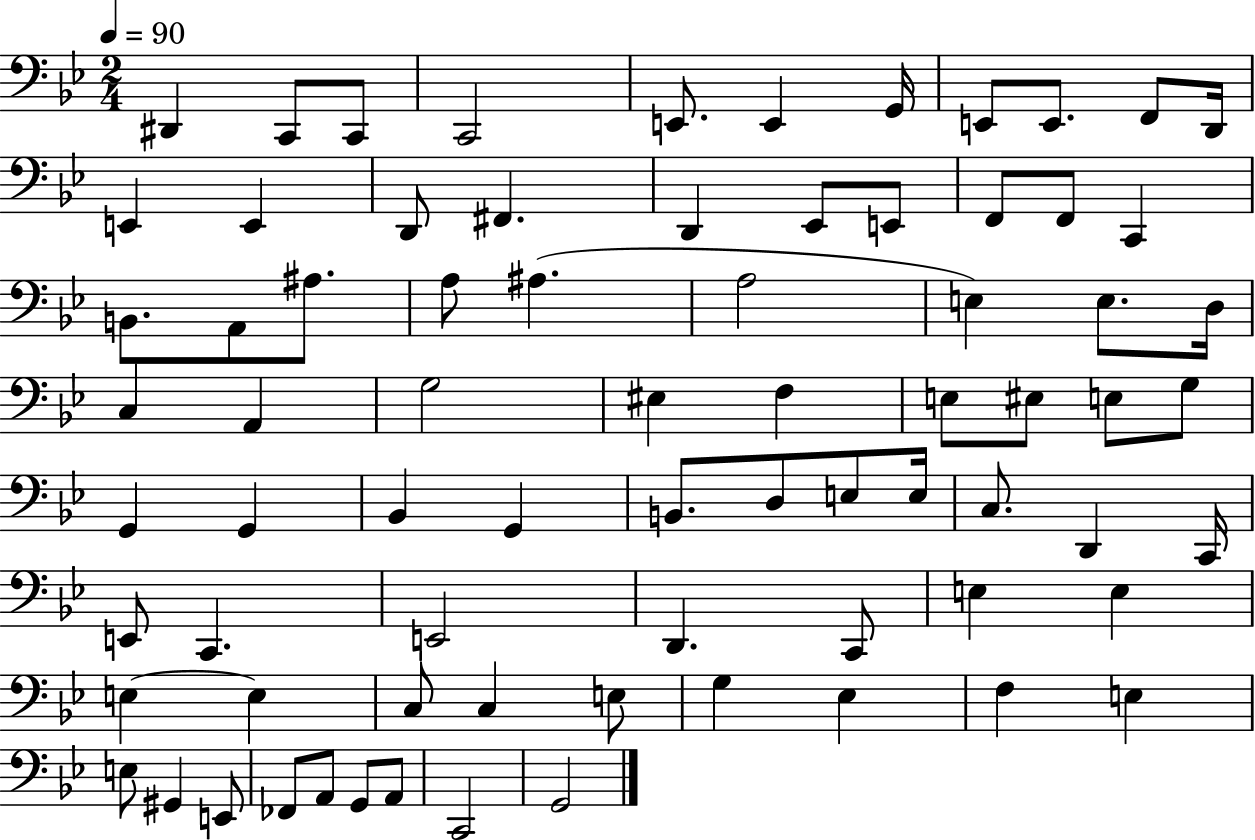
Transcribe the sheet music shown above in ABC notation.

X:1
T:
M:2/4
L:1/8
Q:1/4=90
K:Bb clef=bass
^D,,2 C,, C,, | C,,4 | =E,,3/2 =E,,2 G,,/2 | =E,, =E,,3/2 F,, D,,/2 |
=E,,2 =E,,2 | D,, ^F,,3 | D,,2 E,, =E,, | F,, F,, C,,2 |
=B,,3/2 A,, ^A,3/2 | A, (^A,3 | A,4 | =E,2) =E,3/2 D,/2 |
C,2 A,,2 | G,4 | ^E,2 F,2 | =E, ^E, =E, G, |
G,,2 G,,2 | B,,2 G,,2 | =B,,3/2 D, =E, =E,/2 | C,3/2 D,,2 C,,/2 |
=E,, C,,3 | =E,,4 | D,,3 C,, | =E,2 =E,2 |
=E,2- =E,2 | C, C,2 =E, | G,2 E,2 | F,2 =E,2 |
=E, ^G,,2 =E,, | _F,, A,, G,, A,, | C,,4 | G,,4 |]